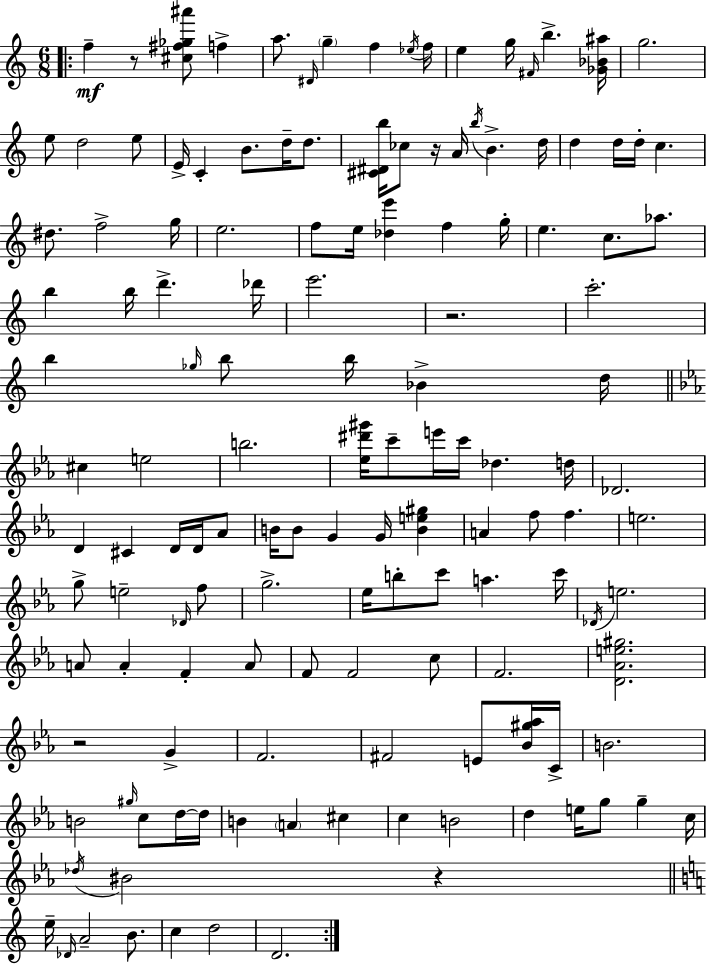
X:1
T:
M:6/8
L:1/8
K:C
|: !mf!!tenuto!f2 z [^c^f_g^a'] !accent!=f2 | a3/2 {^D/2} !tenuto!g2 f2 {/_e/2} f/2 | e2 g/2 {^F/2} !accent!b3 [_G_B^a]/2 | g6 |
e d4 e | !accent!E/2 .C2 B3/2 !tenuto!d/2 d3/2 | [^C^Db]/2 _c z/2 A/2 {/b/2} !accent!B3 =d/2 | d2 d/2 .d/2 c3 |
^d3/2 !accent!f4 g/2 | e6 | f e/2 [_de']2 f2 .g/2 | e3 c3/2 _a3/2 |
b2 b/2 !accent!d'3 _d'/2 | e'6 | z6 | .c'6 |
b2 {_g/2} b b/2 !accent!_B2 d/2 ||
K:Eb
^c2 =e4 | =b6 | [e^d'^g']/2 !tenuto!c' =e'/2 c'/2 _d3 =d/2 | _D6 |
D2 ^C2 D/2 D/2 A | =B/2 =B G2 G/2 [=B=e^g]2 | =A2 f f3 | =e6 |
!accent!g !tenuto!=e4 {_D/2} f | !accent!g6 | e/2 .=b c' =a3 c'/2 | {/_D/2} =e6 |
=A .=A2 .F2 =A | F F4 c | F6 | [DA=e^g]6 |
z4 !accent!G2 | F6 | ^F4 =E [B^ga]/2 !accent!C/2 | =B6 |
=B4 {^g/2} c d/2- d/2 | =B2 =A2 ^c2 | c2 =B4 | d2 =e/2 g !tenuto!g2 c/2 |
{/_d/2} ^B4 z2 ||
K:C
!tenuto!e/2 {_D/2} !tenuto!A4 B3/2 | c2 d4 | D6 :|